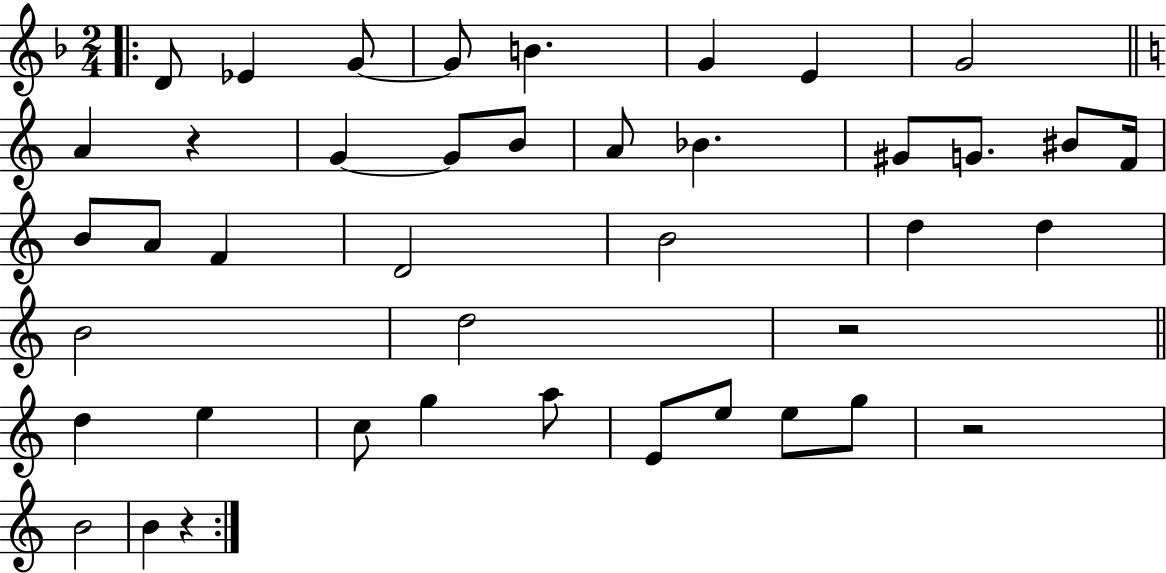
{
  \clef treble
  \numericTimeSignature
  \time 2/4
  \key f \major
  \repeat volta 2 { \bar ".|:" d'8 ees'4 g'8~ | g'8 b'4. | g'4 e'4 | g'2 | \break \bar "||" \break \key c \major a'4 r4 | g'4~ g'8 b'8 | a'8 bes'4. | gis'8 g'8. bis'8 f'16 | \break b'8 a'8 f'4 | d'2 | b'2 | d''4 d''4 | \break b'2 | d''2 | r2 | \bar "||" \break \key c \major d''4 e''4 | c''8 g''4 a''8 | e'8 e''8 e''8 g''8 | r2 | \break b'2 | b'4 r4 | }
}